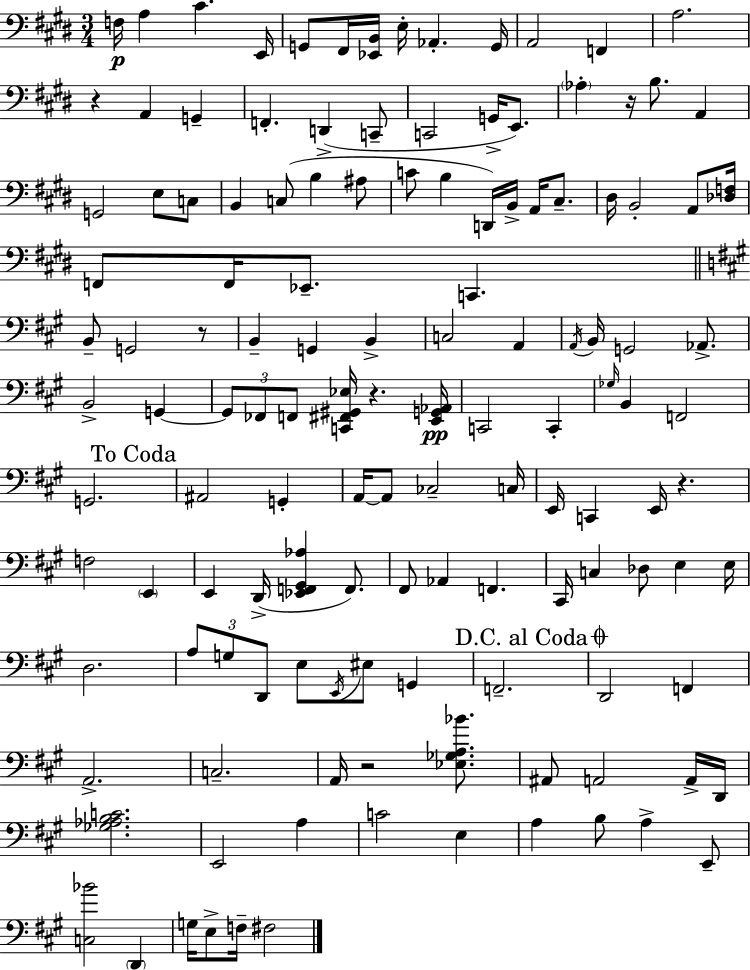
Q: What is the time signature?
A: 3/4